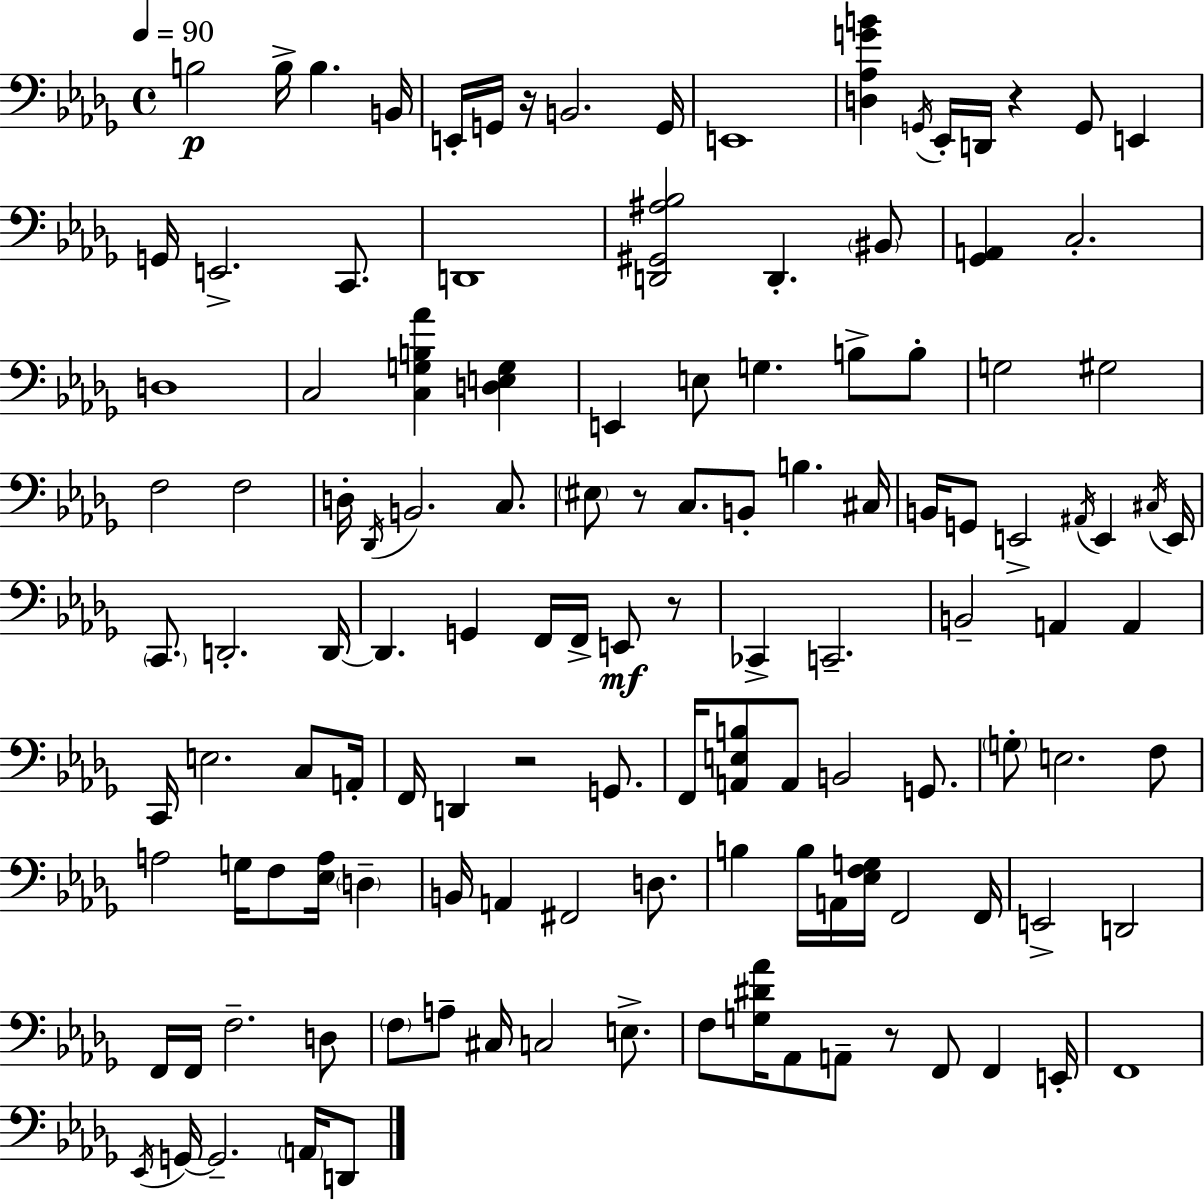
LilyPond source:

{
  \clef bass
  \time 4/4
  \defaultTimeSignature
  \key bes \minor
  \tempo 4 = 90
  b2\p b16-> b4. b,16 | e,16-. g,16 r16 b,2. g,16 | e,1 | <d aes g' b'>4 \acciaccatura { g,16 } ees,16-. d,16 r4 g,8 e,4 | \break g,16 e,2.-> c,8. | d,1 | <d, gis, ais bes>2 d,4.-. \parenthesize bis,8 | <ges, a,>4 c2.-. | \break d1 | c2 <c g b aes'>4 <d e g>4 | e,4 e8 g4. b8-> b8-. | g2 gis2 | \break f2 f2 | d16-. \acciaccatura { des,16 } b,2. c8. | \parenthesize eis8 r8 c8. b,8-. b4. cis16 | b,16 g,8 e,2-> \acciaccatura { ais,16 } e,4 \acciaccatura { cis16 } e,16 | \break \parenthesize c,8. d,2.-. d,16~ | d,4. g,4 f,16 f,16-> e,8\mf r8 | ces,4-> c,2.-- | b,2-- a,4 a,4 | \break c,16 e2. c8 a,16-. | f,16 d,4 r2 g,8. | f,16 <a, e b>8 a,8 b,2 g,8. | \parenthesize g8-. e2. f8 | \break a2 g16 f8 <ees a>16 \parenthesize d4-- | b,16 a,4 fis,2 d8. | b4 b16 a,16 <ees f g>16 f,2 f,16 | e,2-> d,2 | \break f,16 f,16 f2.-- d8 | \parenthesize f8 a8-- cis16 c2 e8.-> | f8 <g dis' aes'>16 aes,8 a,8-- r8 f,8 f,4 e,16-. | f,1 | \break \acciaccatura { ees,16 } g,16~ g,2.-- \parenthesize a,16 d,8 | \bar "|."
}